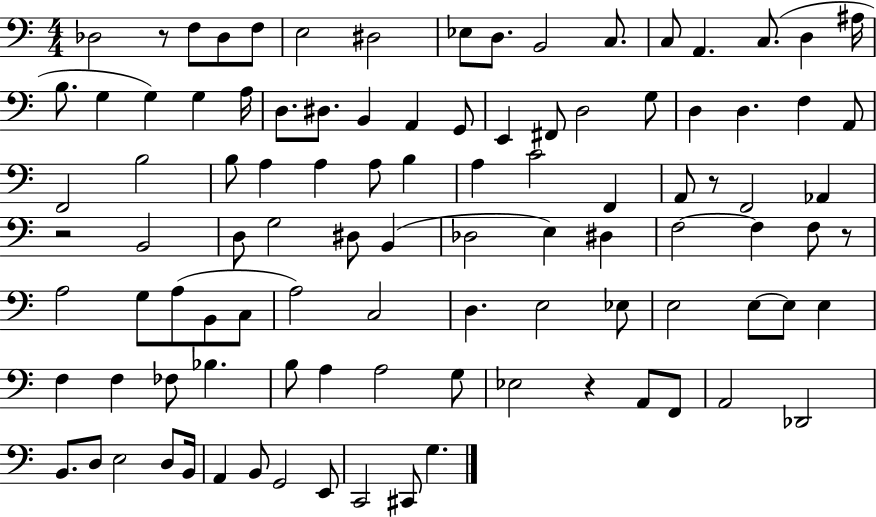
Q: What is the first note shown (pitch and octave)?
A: Db3